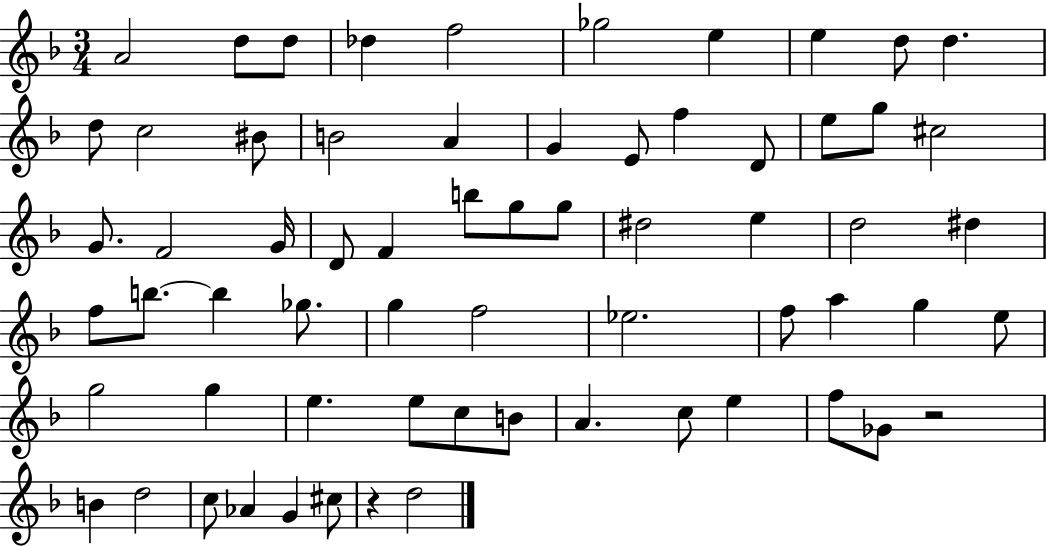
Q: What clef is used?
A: treble